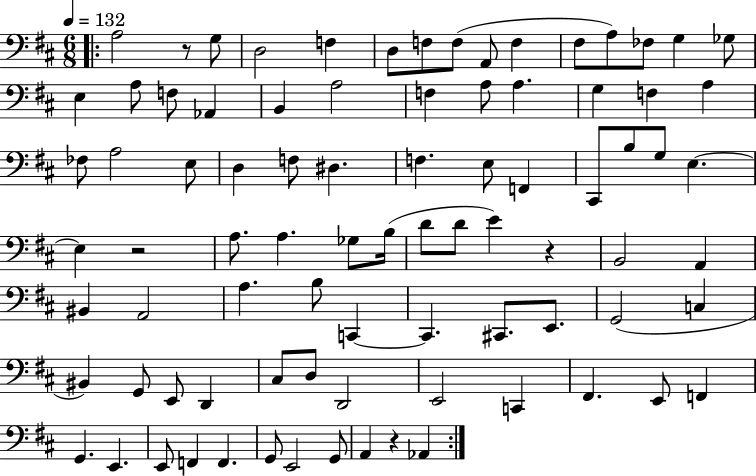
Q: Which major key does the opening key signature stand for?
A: D major